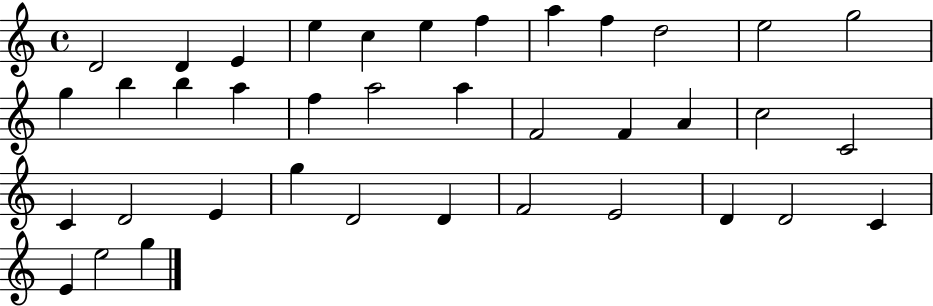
X:1
T:
M:C
L:1/8
K:C
D4 D2 E2 | e2 c2 e2 f2 | a2 f2 d4 | e4 g4 |
g2 b2 b2 a2 | f2 a4 a2 | F4 F2 A2 | c4 C4 |
C2 D4 E2 | g2 D4 D2 | F4 E4 | D2 D4 C2 |
E2 e4 g2 |]